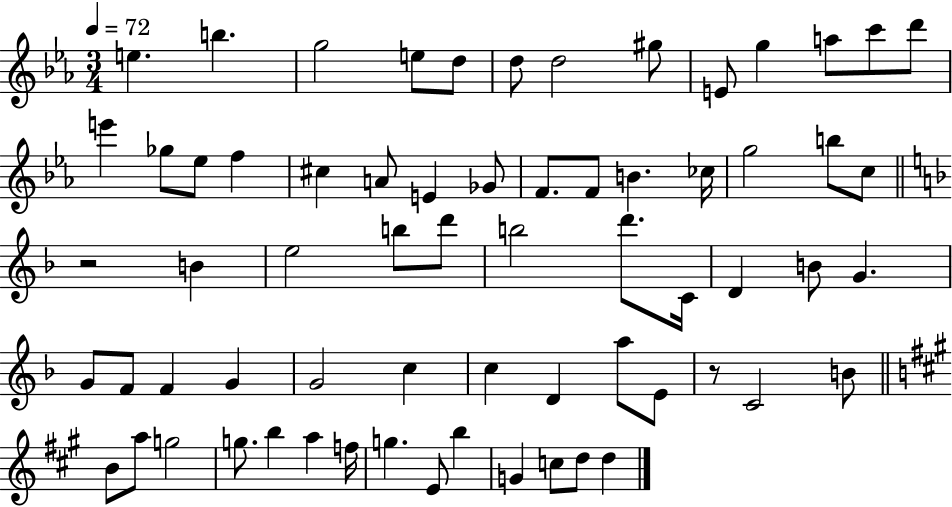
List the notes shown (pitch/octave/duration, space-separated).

E5/q. B5/q. G5/h E5/e D5/e D5/e D5/h G#5/e E4/e G5/q A5/e C6/e D6/e E6/q Gb5/e Eb5/e F5/q C#5/q A4/e E4/q Gb4/e F4/e. F4/e B4/q. Cb5/s G5/h B5/e C5/e R/h B4/q E5/h B5/e D6/e B5/h D6/e. C4/s D4/q B4/e G4/q. G4/e F4/e F4/q G4/q G4/h C5/q C5/q D4/q A5/e E4/e R/e C4/h B4/e B4/e A5/e G5/h G5/e. B5/q A5/q F5/s G5/q. E4/e B5/q G4/q C5/e D5/e D5/q